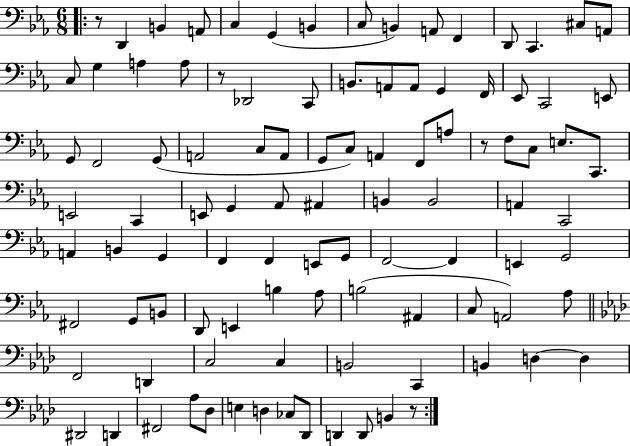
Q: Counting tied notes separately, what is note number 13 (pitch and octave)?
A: C#3